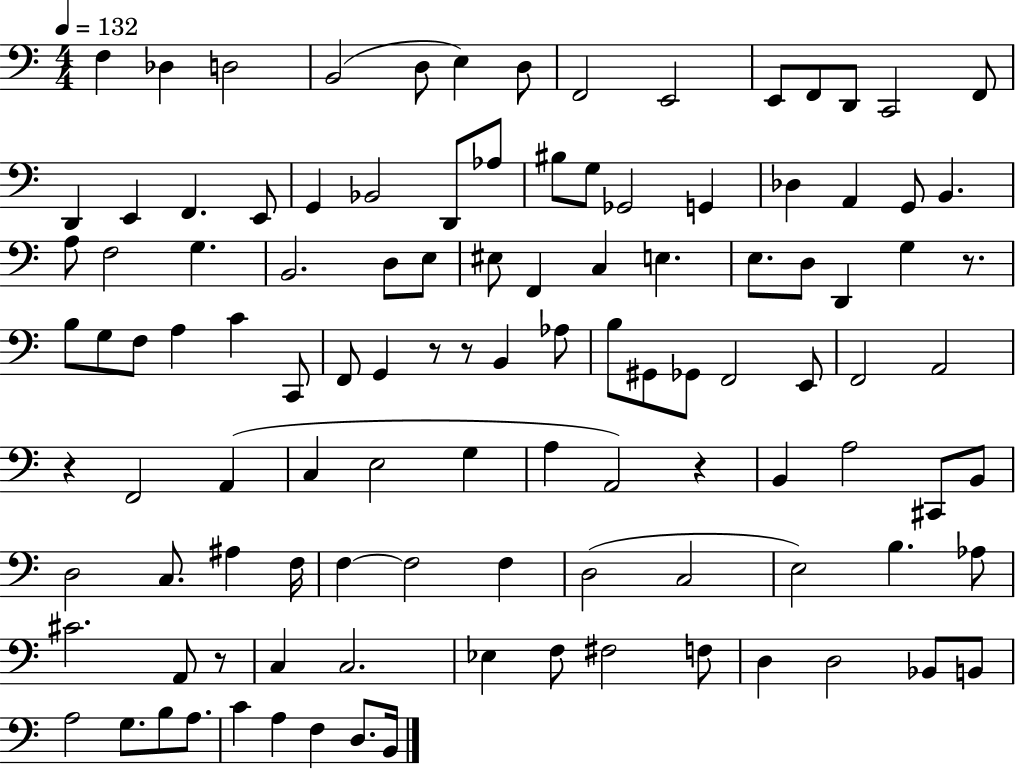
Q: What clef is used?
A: bass